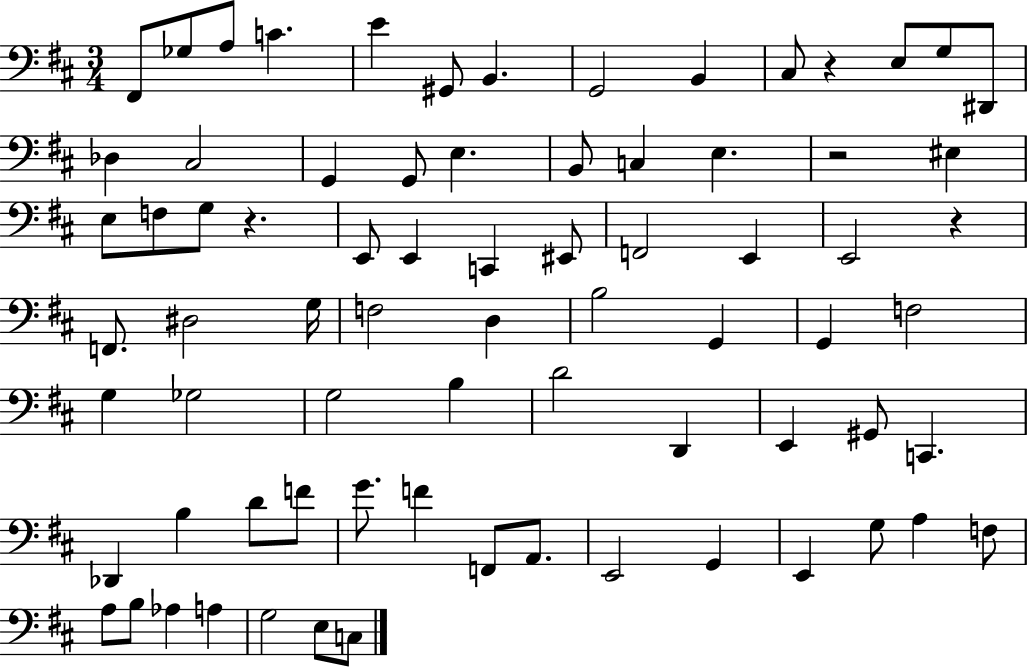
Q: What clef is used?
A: bass